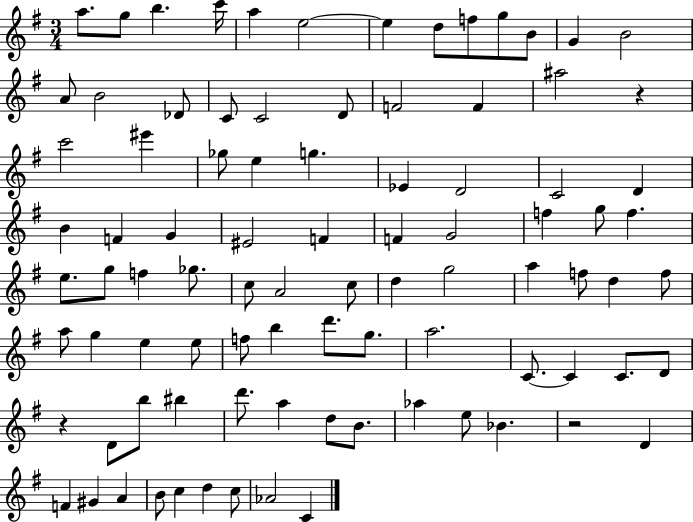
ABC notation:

X:1
T:
M:3/4
L:1/8
K:G
a3/2 g b3 c'/2 | a2 e4- | e2 d =f g B | G2 B4 |
A B4 _D | C C4 D | =F4 =F2 | ^a4 z2 |
c'4 ^e'2 | _g e2 =g3 | _E2 D4 | C4 D2 |
B2 =F2 G2 | ^E4 =F2 | =F2 G4 | =f2 g =f3 |
e3/2 g =f2 _g3/2 | c A4 c | d2 g4 | a2 =f d2 =f |
a g2 e2 e | =f b2 d'3/2 g3/2 | a6 | C3/2- C2 C3/2 D |
z2 D b ^b2 | d'3/2 a2 d B3/2 | _a2 e _B3 | z4 D2 |
=F2 ^G2 A2 | B c2 d2 c | _A4 C2 |]